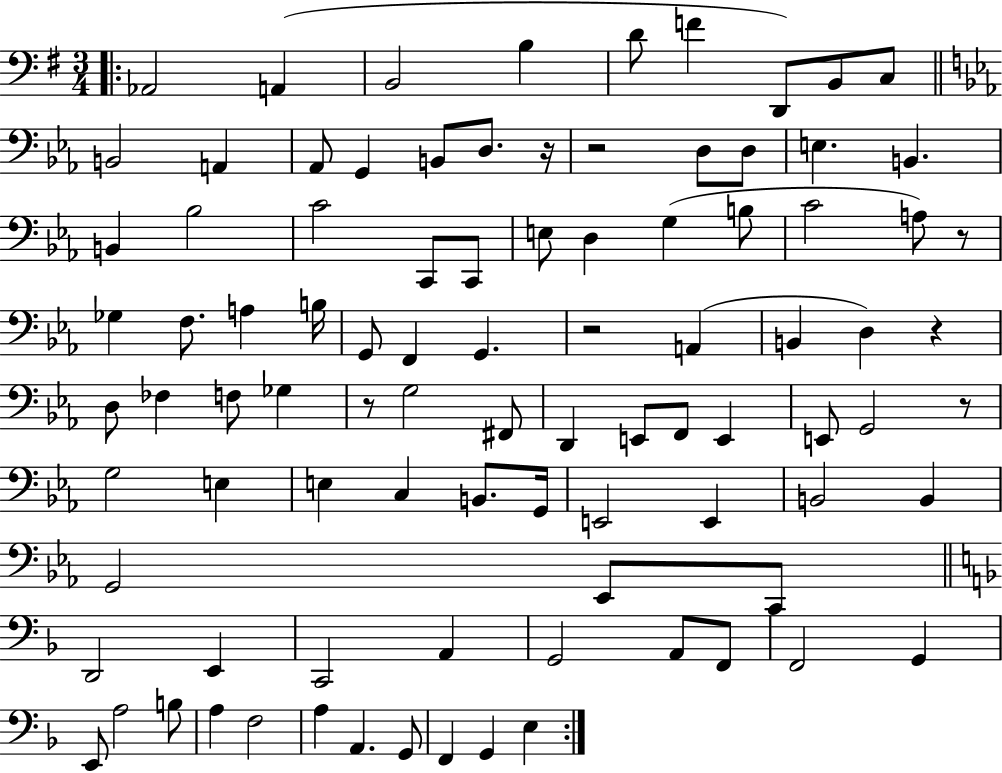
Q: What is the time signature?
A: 3/4